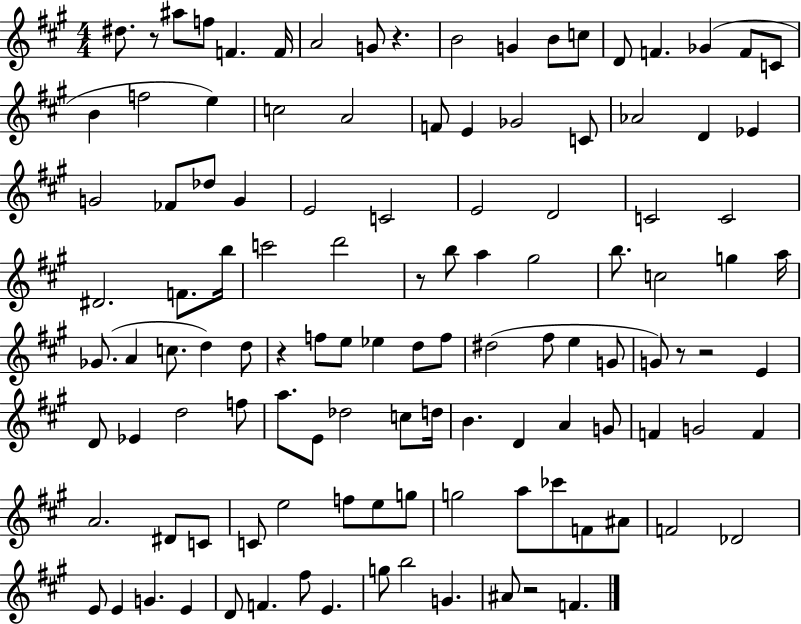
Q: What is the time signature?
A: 4/4